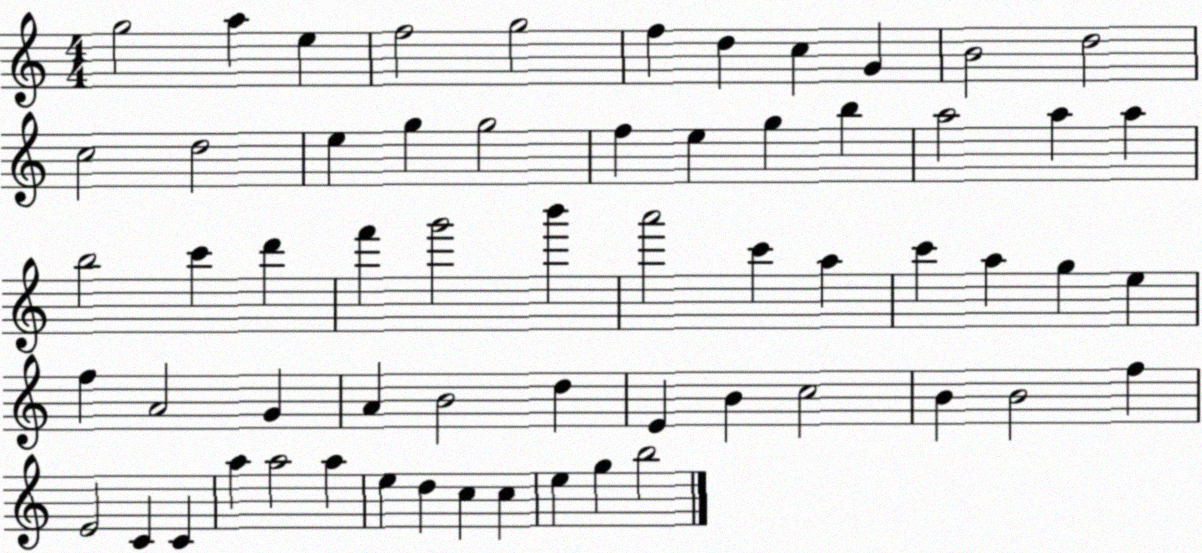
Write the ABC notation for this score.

X:1
T:
M:4/4
L:1/8
K:C
g4 a2 e2 | f4 g4 | f2 d2 c2 G2 | B4 d4 |
c4 d4 | e2 g2 g4 | f2 e2 g2 b2 | a4 a2 a2 |
b4 c'2 d'2 | f'2 g'4 b'2 | a'4 c'2 a2 | c'2 a2 g2 e2 |
f2 A4 G2 | A2 B4 d2 | E2 B2 c4 | B2 B4 f2 |
E4 C2 C2 | a2 a4 a2 | e2 d2 c2 c2 | e2 g2 b4 |]